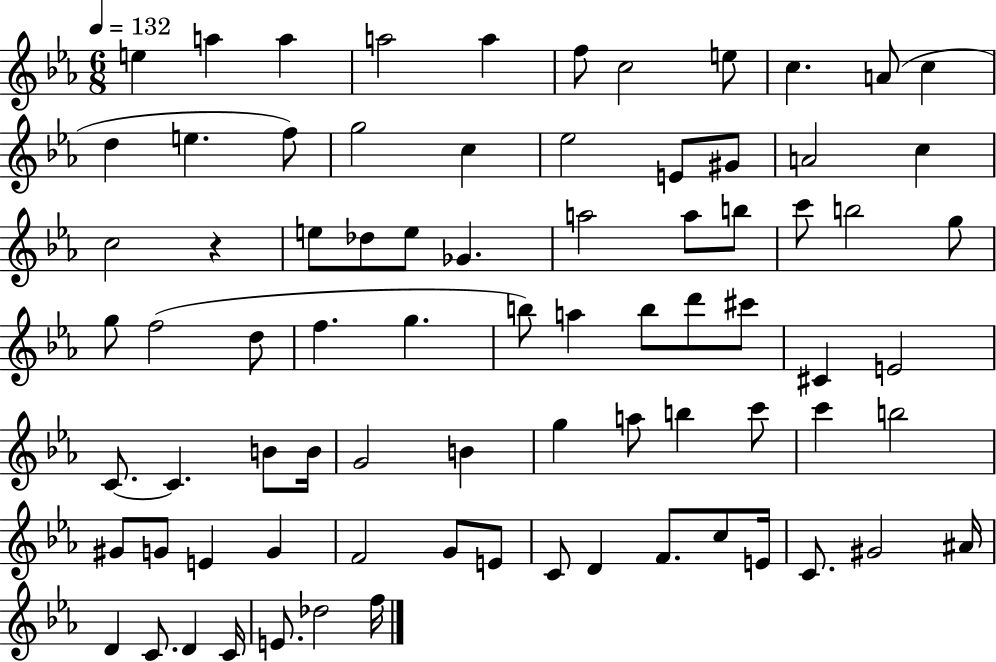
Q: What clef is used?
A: treble